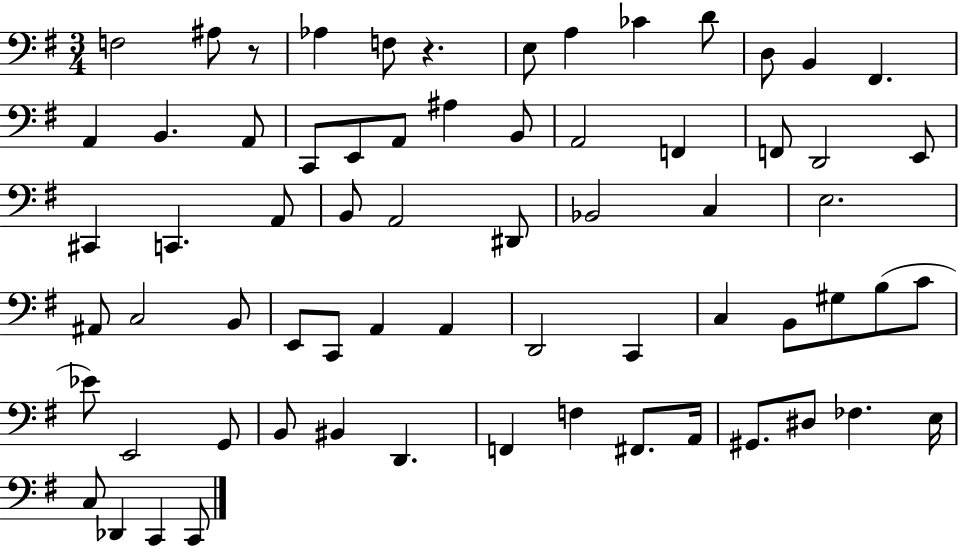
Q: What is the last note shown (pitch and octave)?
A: C2